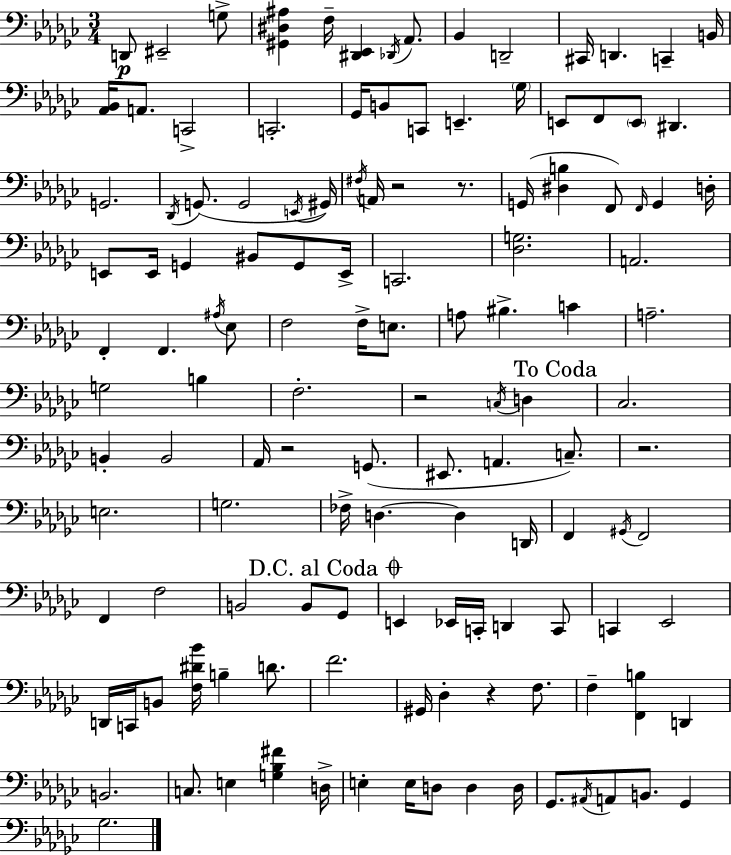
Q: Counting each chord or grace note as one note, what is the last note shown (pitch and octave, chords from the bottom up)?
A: Gb3